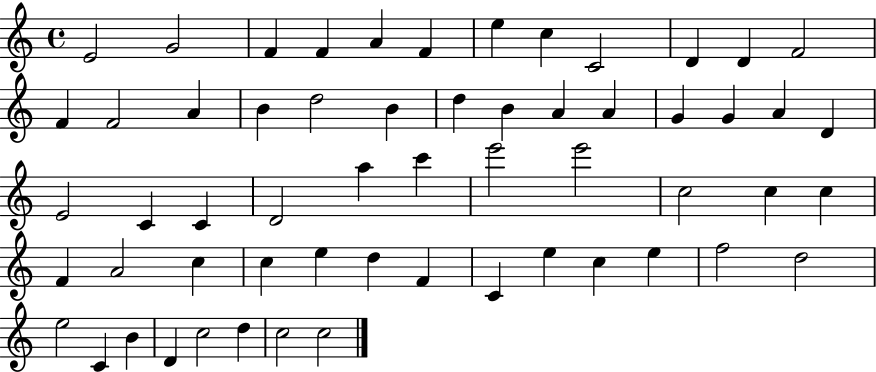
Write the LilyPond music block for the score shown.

{
  \clef treble
  \time 4/4
  \defaultTimeSignature
  \key c \major
  e'2 g'2 | f'4 f'4 a'4 f'4 | e''4 c''4 c'2 | d'4 d'4 f'2 | \break f'4 f'2 a'4 | b'4 d''2 b'4 | d''4 b'4 a'4 a'4 | g'4 g'4 a'4 d'4 | \break e'2 c'4 c'4 | d'2 a''4 c'''4 | e'''2 e'''2 | c''2 c''4 c''4 | \break f'4 a'2 c''4 | c''4 e''4 d''4 f'4 | c'4 e''4 c''4 e''4 | f''2 d''2 | \break e''2 c'4 b'4 | d'4 c''2 d''4 | c''2 c''2 | \bar "|."
}